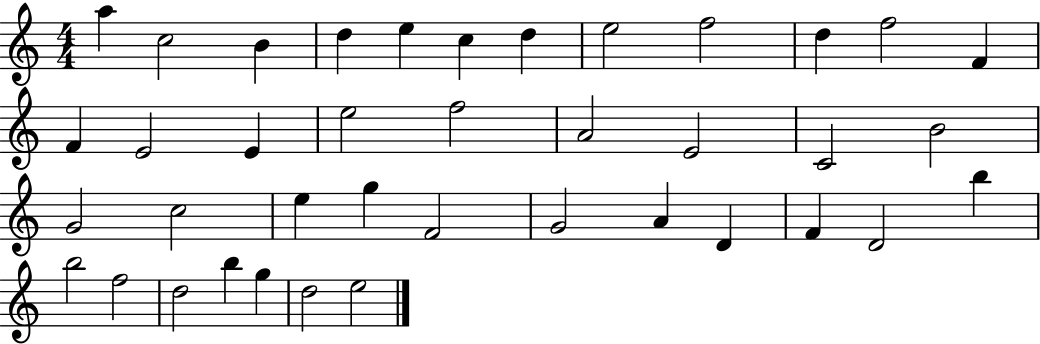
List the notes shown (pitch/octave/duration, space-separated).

A5/q C5/h B4/q D5/q E5/q C5/q D5/q E5/h F5/h D5/q F5/h F4/q F4/q E4/h E4/q E5/h F5/h A4/h E4/h C4/h B4/h G4/h C5/h E5/q G5/q F4/h G4/h A4/q D4/q F4/q D4/h B5/q B5/h F5/h D5/h B5/q G5/q D5/h E5/h